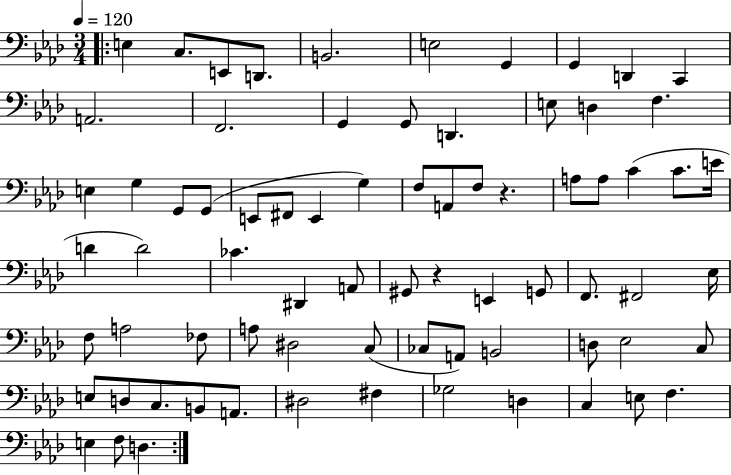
{
  \clef bass
  \numericTimeSignature
  \time 3/4
  \key aes \major
  \tempo 4 = 120
  \repeat volta 2 { \bar ".|:" e4 c8. e,8 d,8. | b,2. | e2 g,4 | g,4 d,4 c,4 | \break a,2. | f,2. | g,4 g,8 d,4. | e8 d4 f4. | \break e4 g4 g,8 g,8( | e,8 fis,8 e,4 g4) | f8 a,8 f8 r4. | a8 a8 c'4( c'8. e'16 | \break d'4 d'2) | ces'4. dis,4 a,8 | gis,8 r4 e,4 g,8 | f,8. fis,2 ees16 | \break f8 a2 fes8 | a8 dis2 c8( | ces8 a,8) b,2 | d8 ees2 c8 | \break e8 d8 c8. b,8 a,8. | dis2 fis4 | ges2 d4 | c4 e8 f4. | \break e4 f8 d4. | }
}